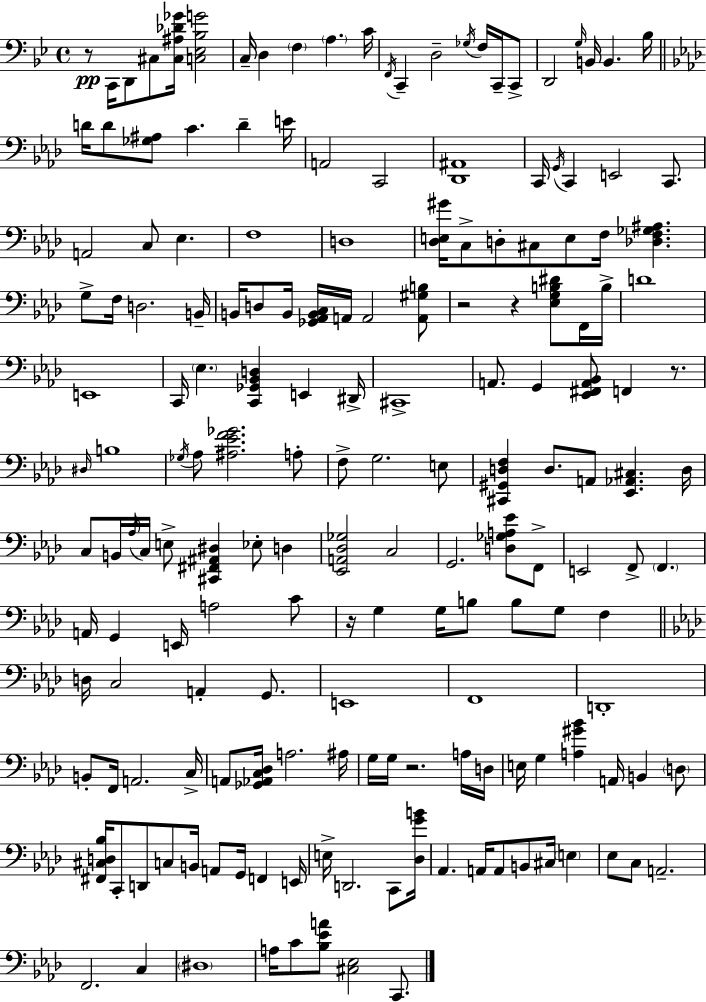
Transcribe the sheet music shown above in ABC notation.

X:1
T:
M:C
L:1/8
K:Bb clef=bass
!pp!z C,,/2 D,, ^C, [^C,^A,_D_G]/2 [=C,E,B,=G]4 | !tenuto!C,/2 D,2 F,2 A,3 C/2 | {/F,,/2} !tenuto!C,,2 !tenuto!D,4 {/_G,/2} F,/2 !tenuto!C,,/2 !accent!C,, | D,,4 {G,/2} =B,,/2 =B,,3 _B,/2 ||
K:Ab clef=bass
=D/2 =D [_G,^A,] C3 !tenuto!=D2 =E/2 | =A,,4 C,,4 | [D,,^A,,]8 | C,,/2 {/G,,/2} C,,2 =E,,4 C,,3/2 |
=A,,4 C, E,3 | F,8 | =D,8 | [D,=E,^G]/2 !accent!C, .=D, ^C, =E, F,/2 [_D,F,_G,^A,]3 |
!accent!G, F,/2 =D,6 !tenuto!=B,,/2 | =B,,/2 =D, =B,,/2 [_G,,A,,=B,,C,]/2 =A,,/2 =A,,4 [=A,,^G,=B,] | z4 z2 [E,G,=B,^D] F,,/2 !accent!=B,/2 | =D8 |
=E,,8 | C,,/2 E,3 [C,,_G,,B,,=D,]2 =E,,2 !accent!^D,,/2 | !accent!^C,,8 | =A,,3/2 G,,2 [E,,^F,,=A,,B,,] =F,,2 z3/2 |
{^D,/2} =B,8 | {/_G,/2} A, [^A,EF_G]6 .=A, | !accent!F, G,6 =E, | [^C,,^G,,=D,F,]2 =D,3/2 =A,, [E,,_A,,^C,]3 =D,/2 |
C, =B,,/2 {/A,/2} C,/2 !accent!=E, [^C,,^F,,^A,,^D,]2 ._E, =D,2 | [E,,=A,,D,_G,]4 C,4 | G,,6 [=D,_G,=A,E] !accent!F,, | =E,,4 !accent!F,, F,,3 |
=A,,/2 G,,2 =E,,/2 =A,4 C | z/2 G,2 G,/2 =B, =B, G, F,2 ||
K:Ab clef=bass
=D,/2 C,4 .=A,,2 G,,3/2 | =E,,8 | F,,8 | .=D,,8 |
.=B,, F,,/2 =A,,6 !accent!C,/2 | =A,, [_G,,_A,,C,D,]/2 =A,6 ^A,/2 | G,/2 G,/2 z6 =A,/2 =D,/2 | =E,/2 G,2 [=A,^GB]2 =A,,/2 =B,,2 =D, |
[^F,,^C,=D,B,]/2 .=C,, =D,, =C, =B,,/2 =A,, G,,/2 =F,,2 =E,,/2 | !accent!=E,/2 =D,,6 C,, [_D,G=B]/2 | A,,3 =A,,/2 =A,, =B,, ^C,/2 =E,2 | E, C, !tenuto!=A,,6 |
F,,6 C,2 | ^D,8 | =A,/2 C [B,E=A] [^C,E,]4 =C,,3/2 |]